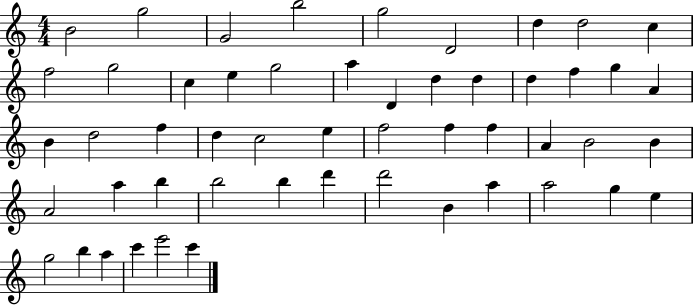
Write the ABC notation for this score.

X:1
T:
M:4/4
L:1/8
K:C
B4 g4 | G4 b4 | g4 D4 | d2 d4 c2 |
f4 g4 | c2 e2 g4 | a2 D2 d2 d2 | d2 f2 g2 A2 |
B2 d4 f2 | d2 c4 e2 | f4 f2 f2 | A2 B4 B2 |
A4 a2 b2 | b4 b2 d'2 | d'4 B2 a2 | a4 g2 e2 |
g4 b2 a2 | c'2 e'4 c'2 |]